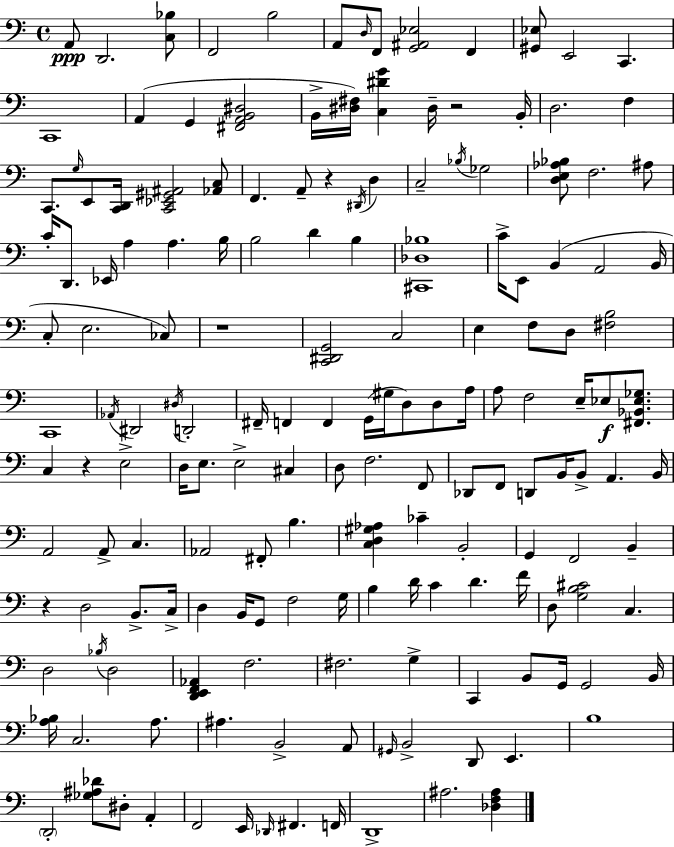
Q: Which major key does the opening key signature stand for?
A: C major